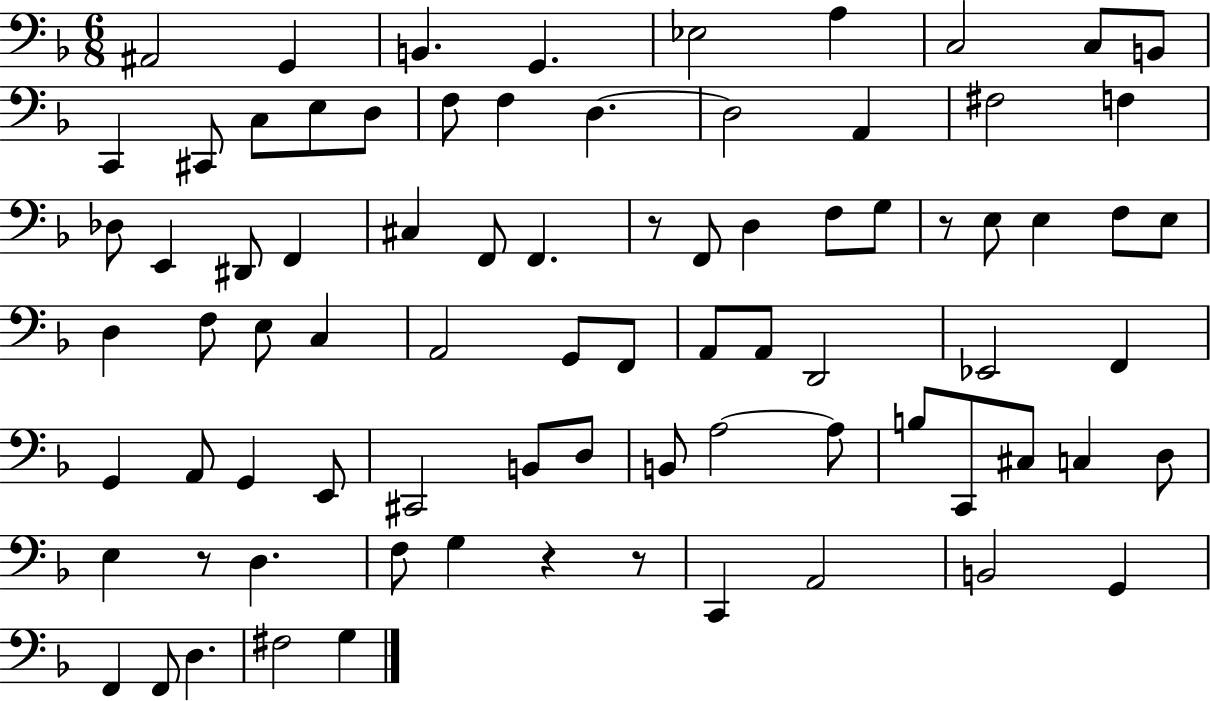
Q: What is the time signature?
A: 6/8